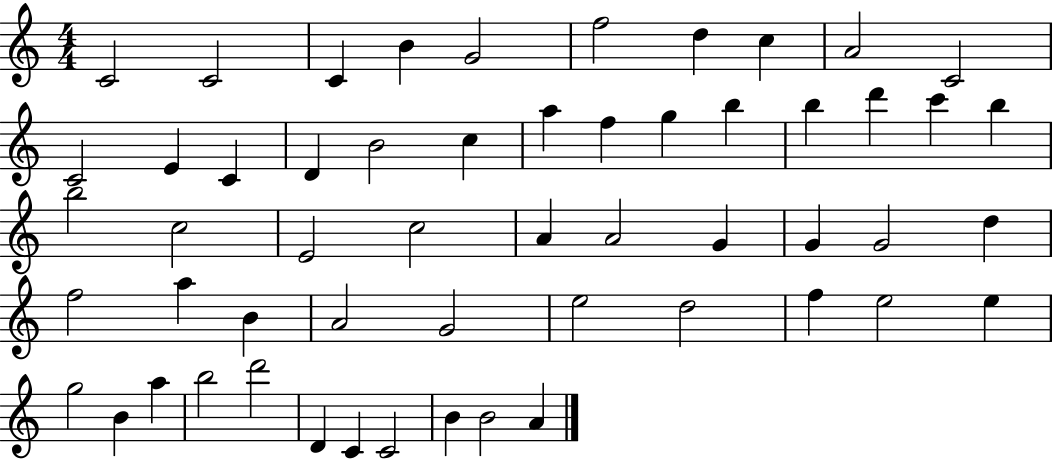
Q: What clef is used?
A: treble